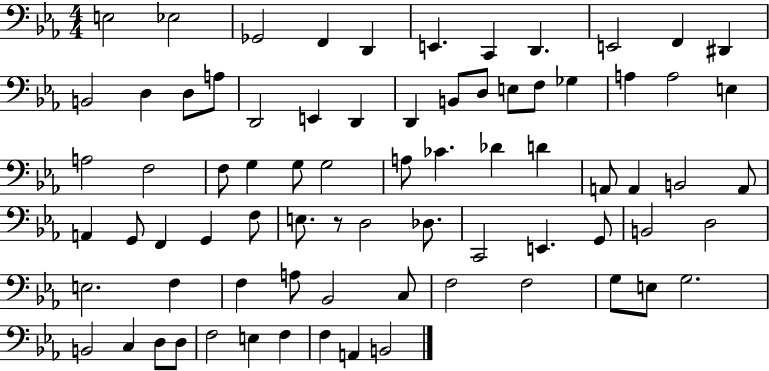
E3/h Eb3/h Gb2/h F2/q D2/q E2/q. C2/q D2/q. E2/h F2/q D#2/q B2/h D3/q D3/e A3/e D2/h E2/q D2/q D2/q B2/e D3/e E3/e F3/e Gb3/q A3/q A3/h E3/q A3/h F3/h F3/e G3/q G3/e G3/h A3/e Cb4/q. Db4/q D4/q A2/e A2/q B2/h A2/e A2/q G2/e F2/q G2/q F3/e E3/e. R/e D3/h Db3/e. C2/h E2/q. G2/e B2/h D3/h E3/h. F3/q F3/q A3/e Bb2/h C3/e F3/h F3/h G3/e E3/e G3/h. B2/h C3/q D3/e D3/e F3/h E3/q F3/q F3/q A2/q B2/h